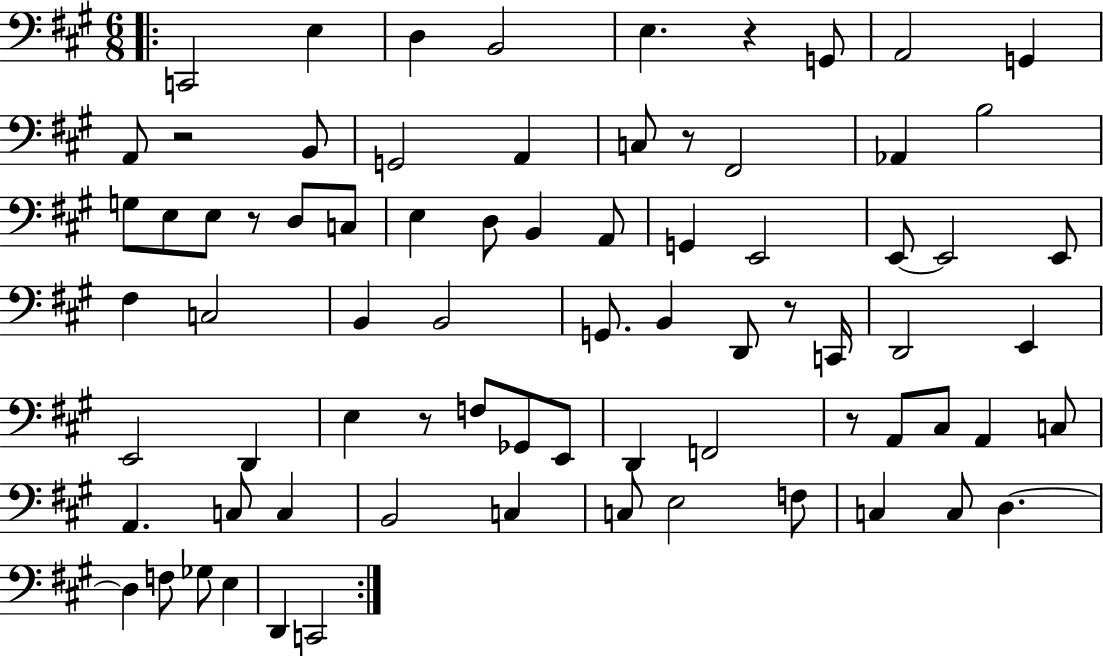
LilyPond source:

{
  \clef bass
  \numericTimeSignature
  \time 6/8
  \key a \major
  \repeat volta 2 { \bar ".|:" c,2 e4 | d4 b,2 | e4. r4 g,8 | a,2 g,4 | \break a,8 r2 b,8 | g,2 a,4 | c8 r8 fis,2 | aes,4 b2 | \break g8 e8 e8 r8 d8 c8 | e4 d8 b,4 a,8 | g,4 e,2 | e,8~ e,2 e,8 | \break fis4 c2 | b,4 b,2 | g,8. b,4 d,8 r8 c,16 | d,2 e,4 | \break e,2 d,4 | e4 r8 f8 ges,8 e,8 | d,4 f,2 | r8 a,8 cis8 a,4 c8 | \break a,4. c8 c4 | b,2 c4 | c8 e2 f8 | c4 c8 d4.~ | \break d4 f8 ges8 e4 | d,4 c,2 | }
}